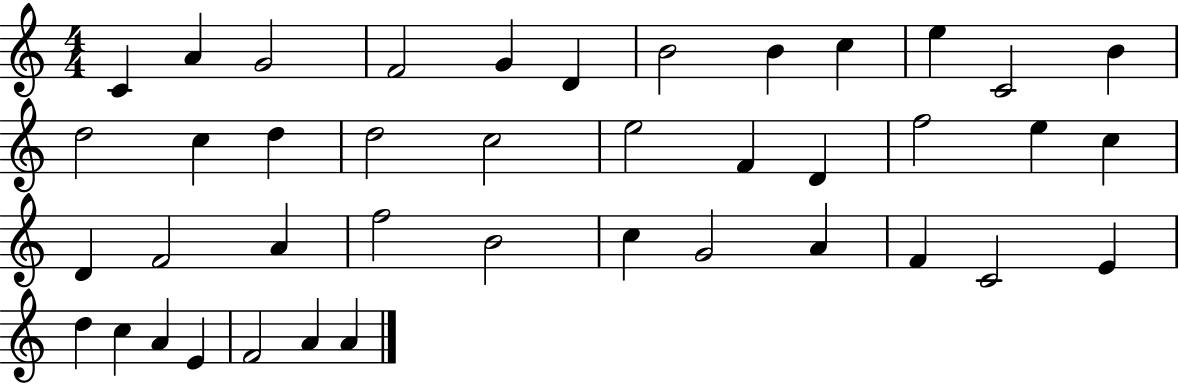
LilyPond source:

{
  \clef treble
  \numericTimeSignature
  \time 4/4
  \key c \major
  c'4 a'4 g'2 | f'2 g'4 d'4 | b'2 b'4 c''4 | e''4 c'2 b'4 | \break d''2 c''4 d''4 | d''2 c''2 | e''2 f'4 d'4 | f''2 e''4 c''4 | \break d'4 f'2 a'4 | f''2 b'2 | c''4 g'2 a'4 | f'4 c'2 e'4 | \break d''4 c''4 a'4 e'4 | f'2 a'4 a'4 | \bar "|."
}